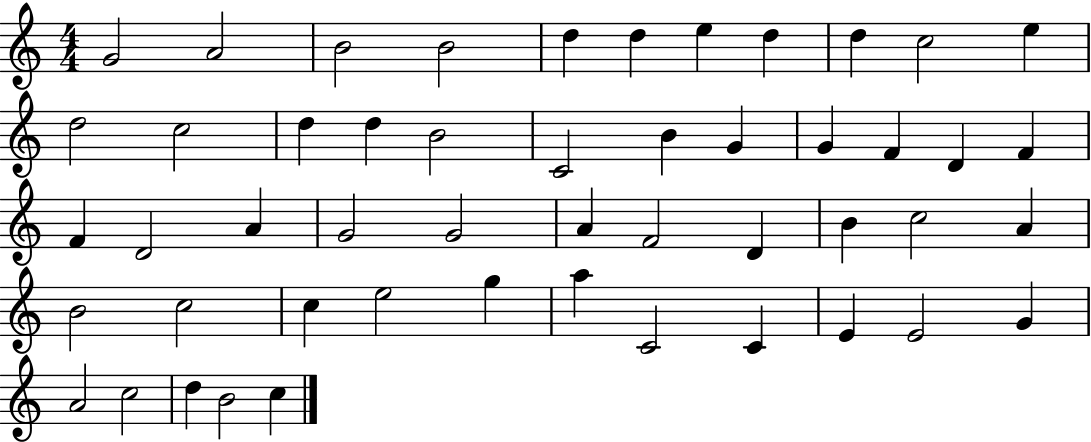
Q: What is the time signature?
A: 4/4